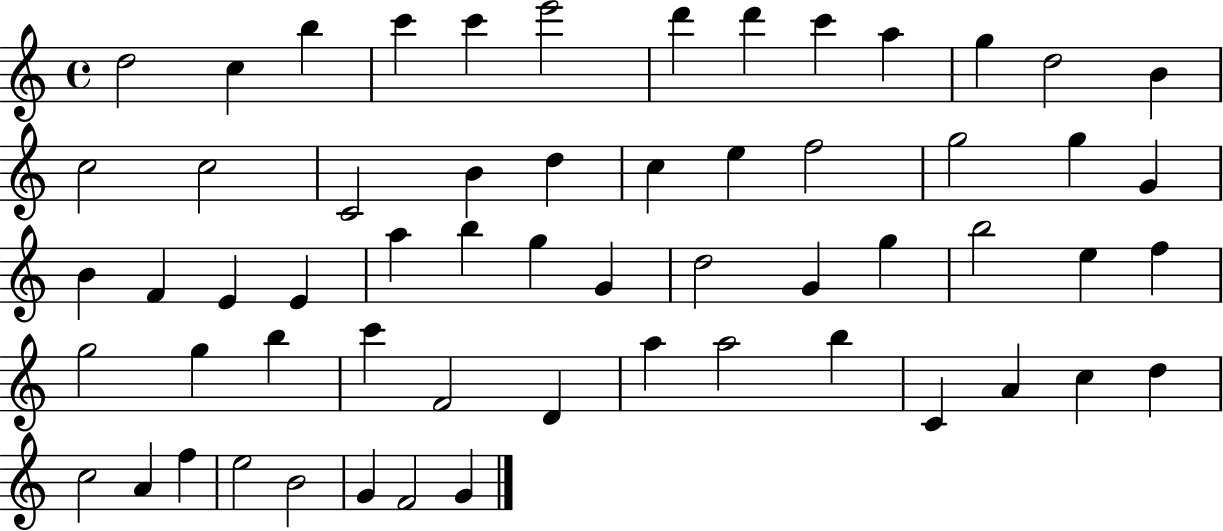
X:1
T:
M:C
L:1/8
K:C
d4 c2 b2 | c'2 c'2 e'4 | d'2 d'2 c'2 a2 | g2 d4 B2 |
c4 c4 | C4 B2 d2 | c2 e2 f4 | g4 g2 G2 |
B2 F2 E2 E2 | a2 b2 g2 G2 | d4 G2 g2 | b4 e2 f2 |
g4 g2 b2 | c'2 F4 D2 | a2 a4 b2 | C2 A2 c2 d2 |
c4 A2 f2 | e4 B4 | G2 F4 G2 |]